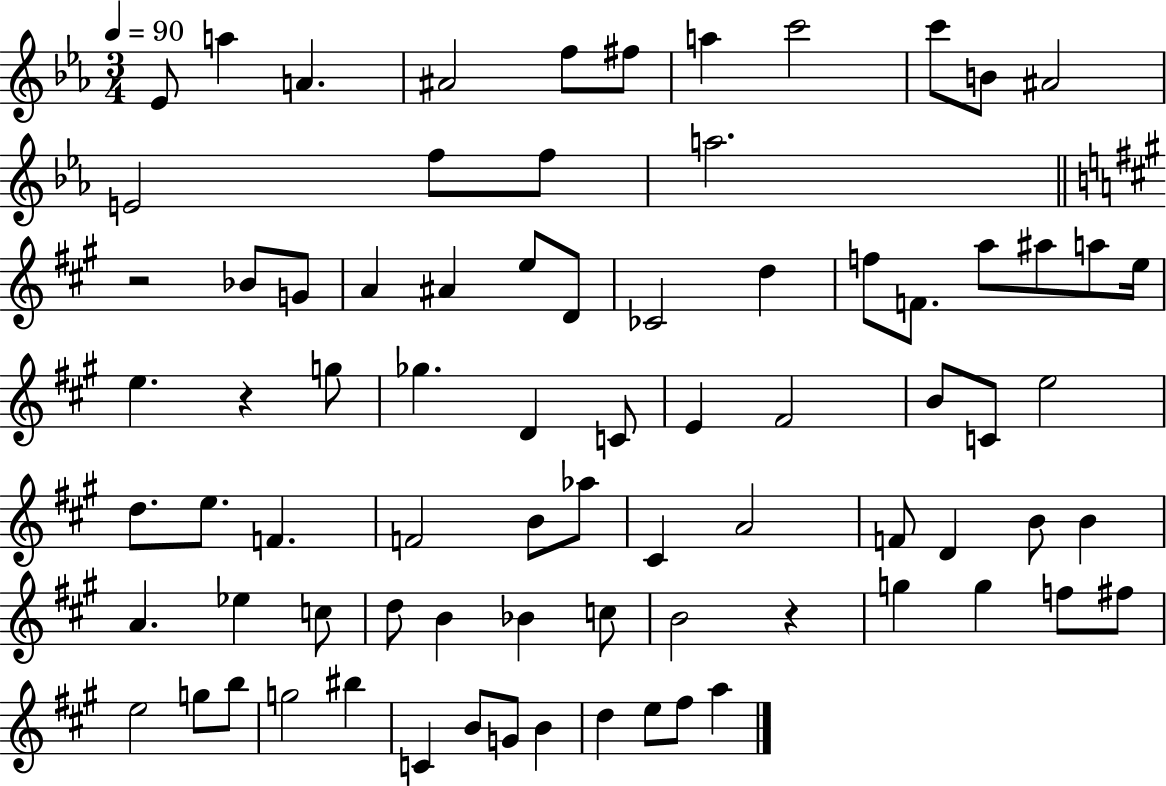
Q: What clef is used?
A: treble